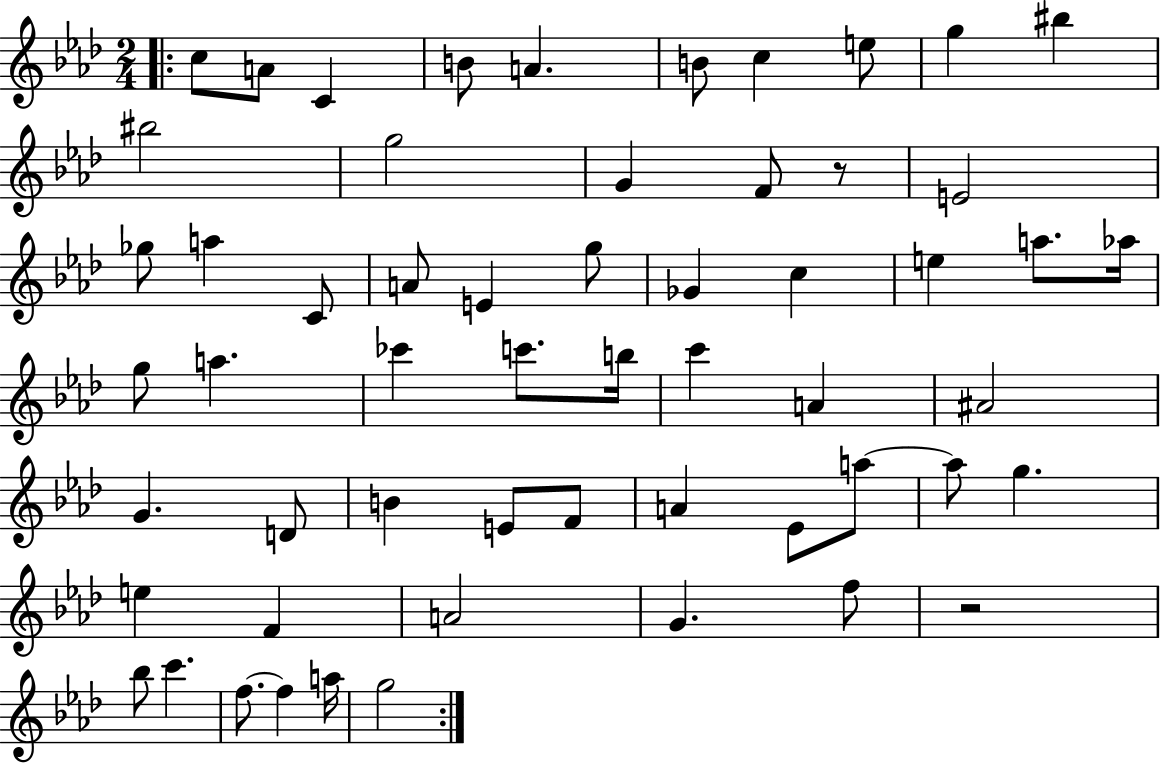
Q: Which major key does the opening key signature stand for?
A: Ab major